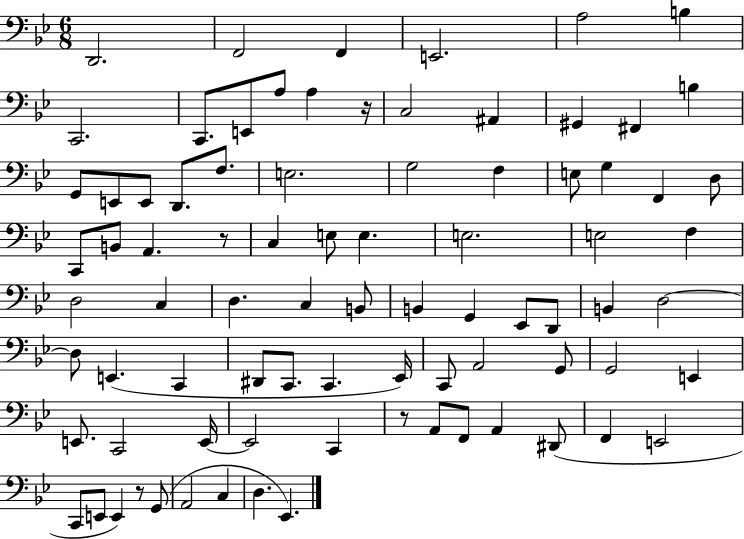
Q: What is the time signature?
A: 6/8